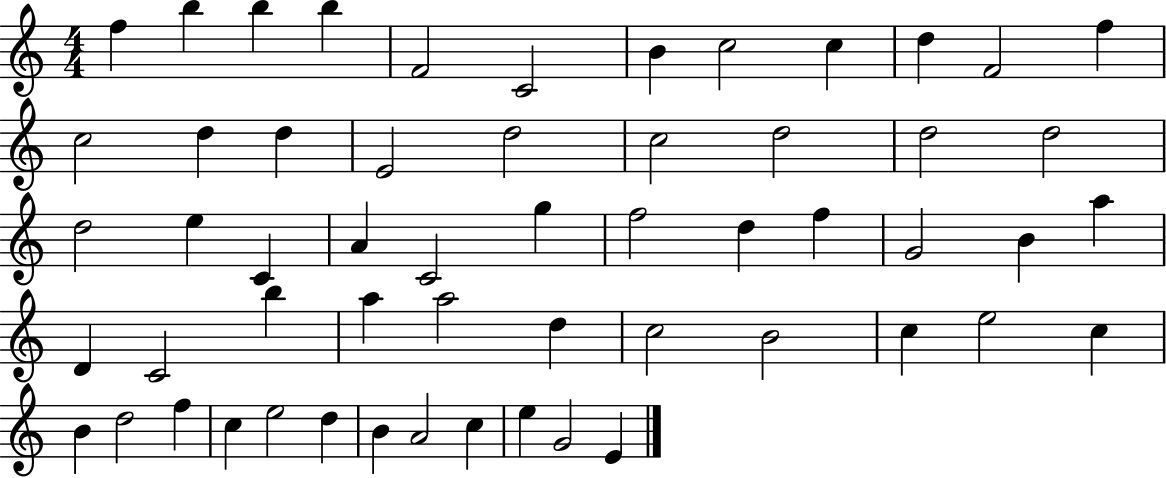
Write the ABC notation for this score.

X:1
T:
M:4/4
L:1/8
K:C
f2 b2 b2 b2 | F4 C4 | B2 c4 c2 | d2 F4 f2 |
c4 d2 d2 | E4 d4 | c4 d4 | d4 d4 |
d4 e2 C2 | A2 C4 g2 | f4 d2 f2 | G4 B2 a2 |
D2 C4 b2 | a2 a4 d2 | c4 B4 | c2 e4 c2 |
B2 d4 f2 | c2 e4 d2 | B2 A4 c2 | e2 G4 E2 |]